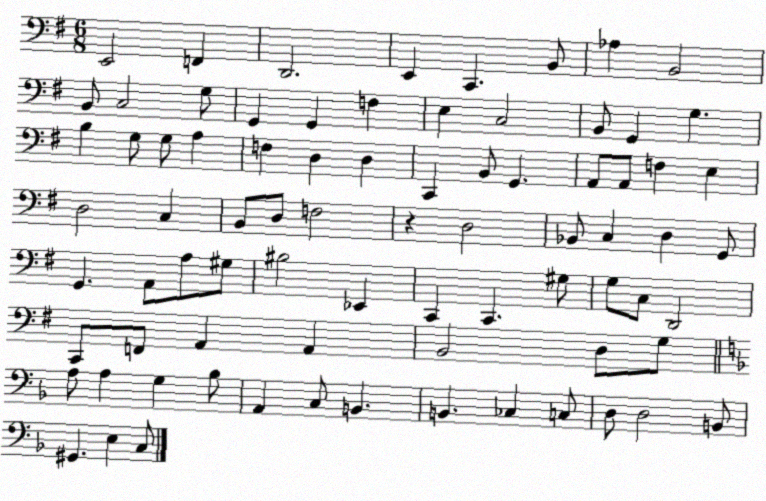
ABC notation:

X:1
T:
M:6/8
L:1/8
K:G clef=bass
E,,4 =F,,2 | D,,6 | E,,2 C,,3 B,, | _A,2 B,,4 |
B,, C,4 G, | G,,2 G,,2 =F,2 | E,2 C,4 | B,, G,,2 G,3 |
B,2 G, G, A,2 | =F,2 D,2 D,2 | C,,2 B,, G,,3 | A,, A,, =F,2 E,2 |
D,4 C,2 | B,, D, =F,4 | z2 D,4 | _B,, C,2 D,2 G,, |
G,,3 A,, A, ^G, | ^B,4 _E,,2 | C,,2 C,,3 ^G, | G, C, D,,4 |
C,, =F,, A,,2 A,,2 | B,,4 D, G, ||
K:F clef=bass
A, A,2 G,2 B, | A,,2 C, =B,,3 | =B,,3 _C,2 =C, | D, D,4 =B,, |
^G,,3 E,2 C, |]